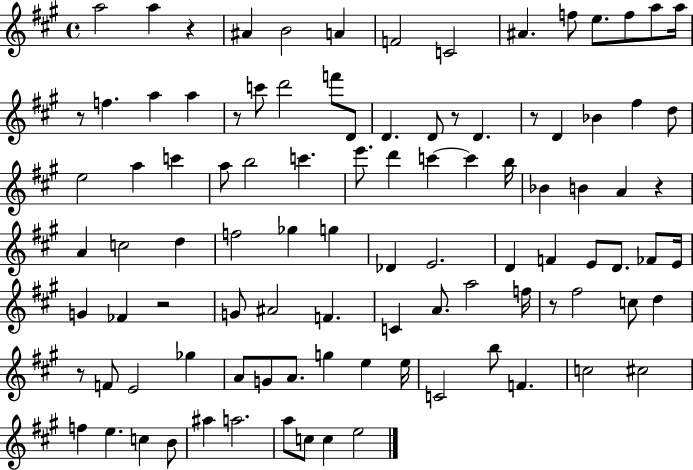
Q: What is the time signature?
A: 4/4